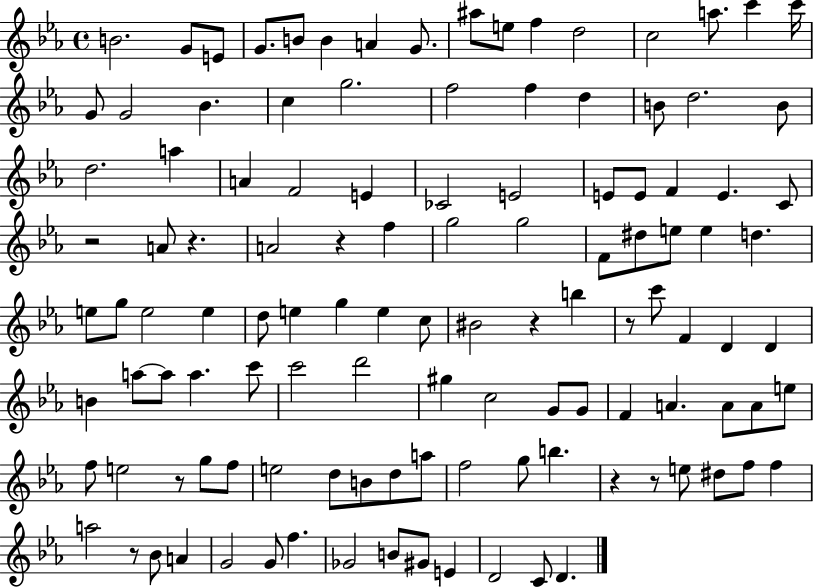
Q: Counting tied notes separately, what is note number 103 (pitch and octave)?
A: Gb4